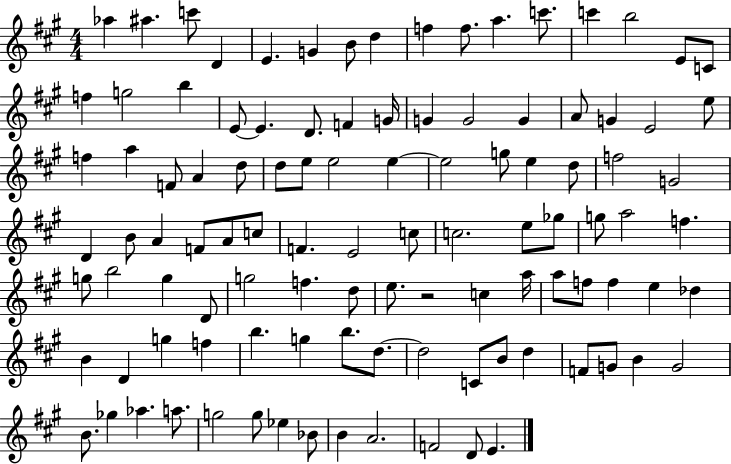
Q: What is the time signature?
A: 4/4